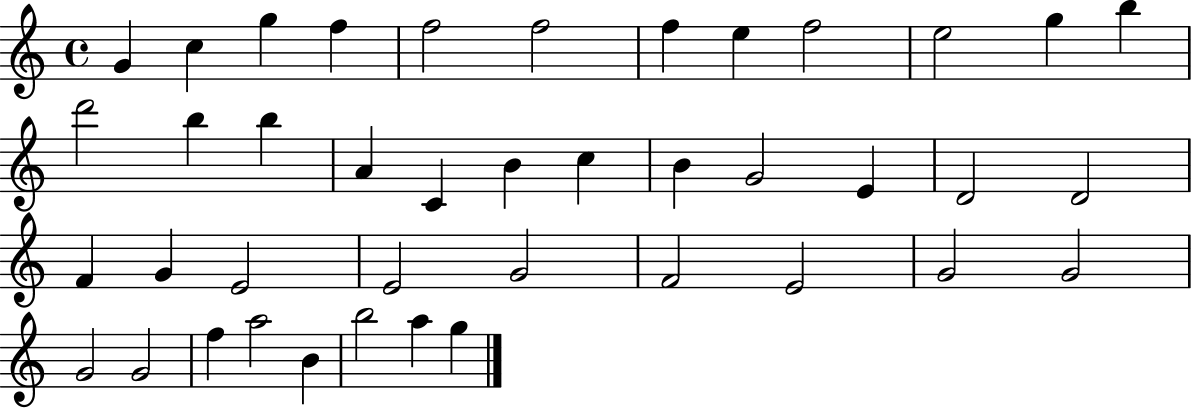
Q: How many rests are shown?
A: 0